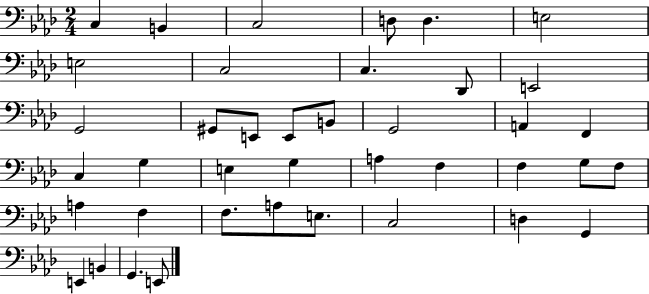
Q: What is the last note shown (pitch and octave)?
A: E2